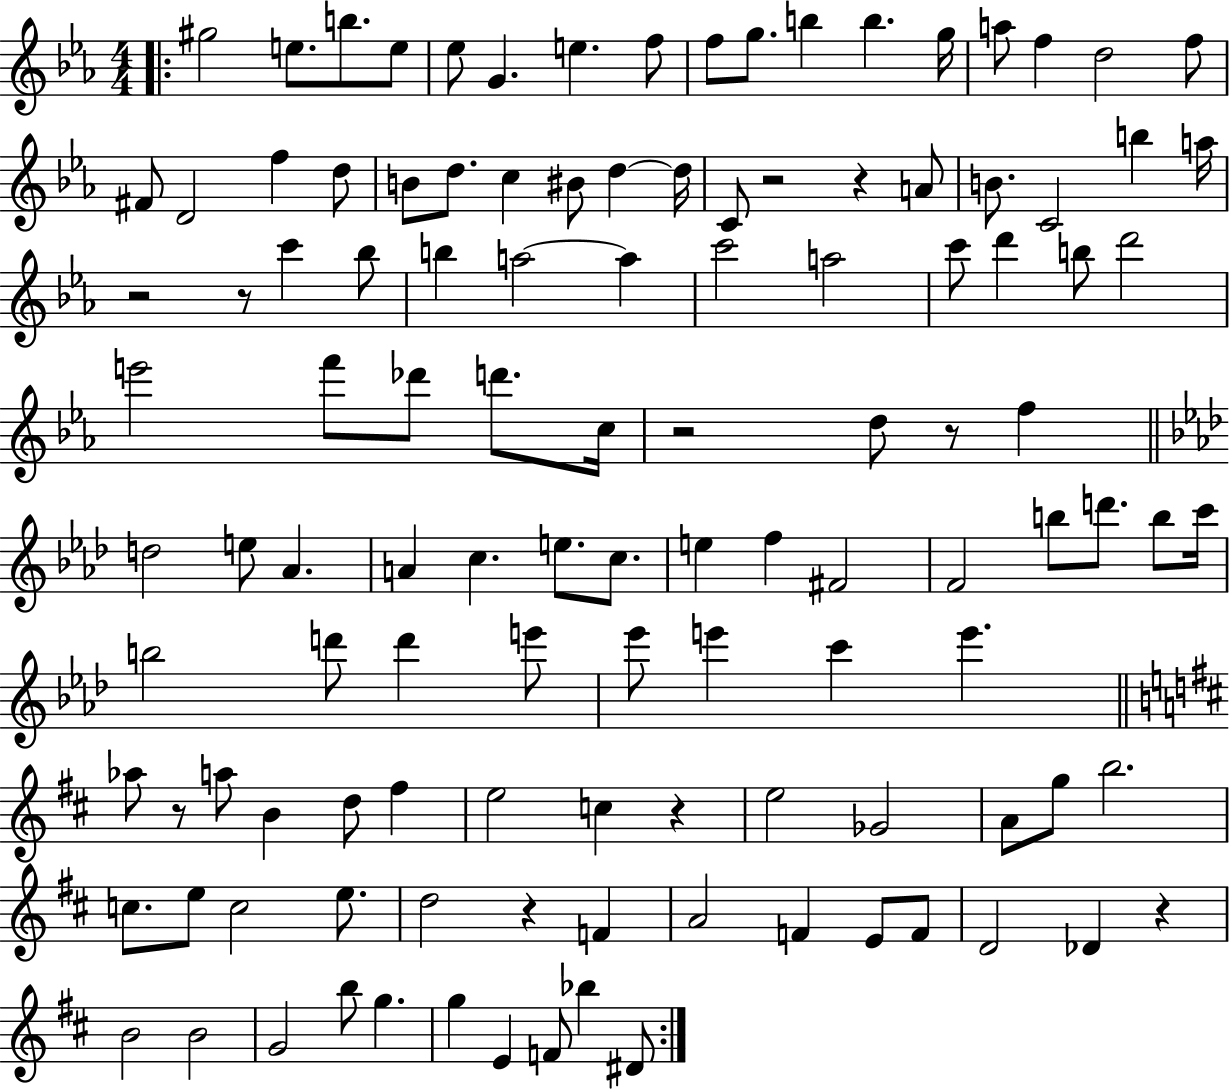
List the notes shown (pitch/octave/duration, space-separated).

G#5/h E5/e. B5/e. E5/e Eb5/e G4/q. E5/q. F5/e F5/e G5/e. B5/q B5/q. G5/s A5/e F5/q D5/h F5/e F#4/e D4/h F5/q D5/e B4/e D5/e. C5/q B#4/e D5/q D5/s C4/e R/h R/q A4/e B4/e. C4/h B5/q A5/s R/h R/e C6/q Bb5/e B5/q A5/h A5/q C6/h A5/h C6/e D6/q B5/e D6/h E6/h F6/e Db6/e D6/e. C5/s R/h D5/e R/e F5/q D5/h E5/e Ab4/q. A4/q C5/q. E5/e. C5/e. E5/q F5/q F#4/h F4/h B5/e D6/e. B5/e C6/s B5/h D6/e D6/q E6/e Eb6/e E6/q C6/q E6/q. Ab5/e R/e A5/e B4/q D5/e F#5/q E5/h C5/q R/q E5/h Gb4/h A4/e G5/e B5/h. C5/e. E5/e C5/h E5/e. D5/h R/q F4/q A4/h F4/q E4/e F4/e D4/h Db4/q R/q B4/h B4/h G4/h B5/e G5/q. G5/q E4/q F4/e Bb5/q D#4/e